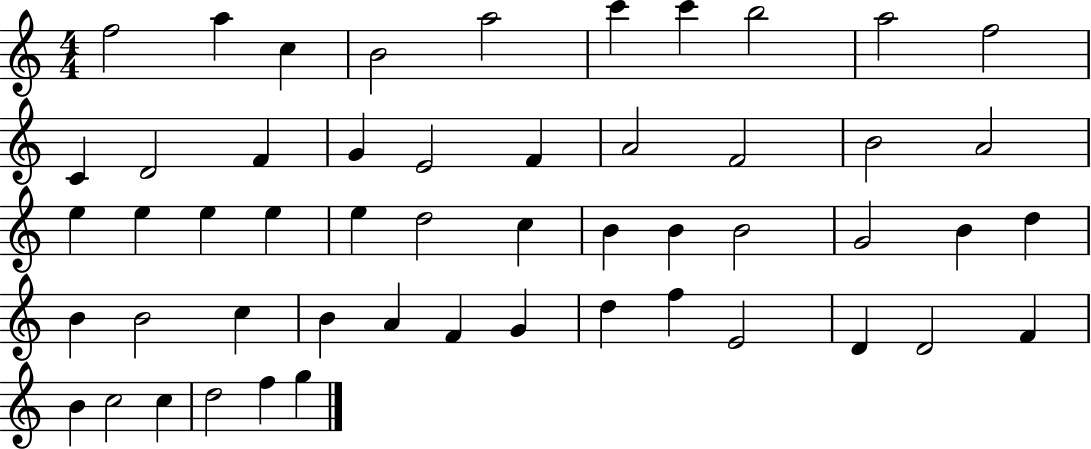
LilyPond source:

{
  \clef treble
  \numericTimeSignature
  \time 4/4
  \key c \major
  f''2 a''4 c''4 | b'2 a''2 | c'''4 c'''4 b''2 | a''2 f''2 | \break c'4 d'2 f'4 | g'4 e'2 f'4 | a'2 f'2 | b'2 a'2 | \break e''4 e''4 e''4 e''4 | e''4 d''2 c''4 | b'4 b'4 b'2 | g'2 b'4 d''4 | \break b'4 b'2 c''4 | b'4 a'4 f'4 g'4 | d''4 f''4 e'2 | d'4 d'2 f'4 | \break b'4 c''2 c''4 | d''2 f''4 g''4 | \bar "|."
}